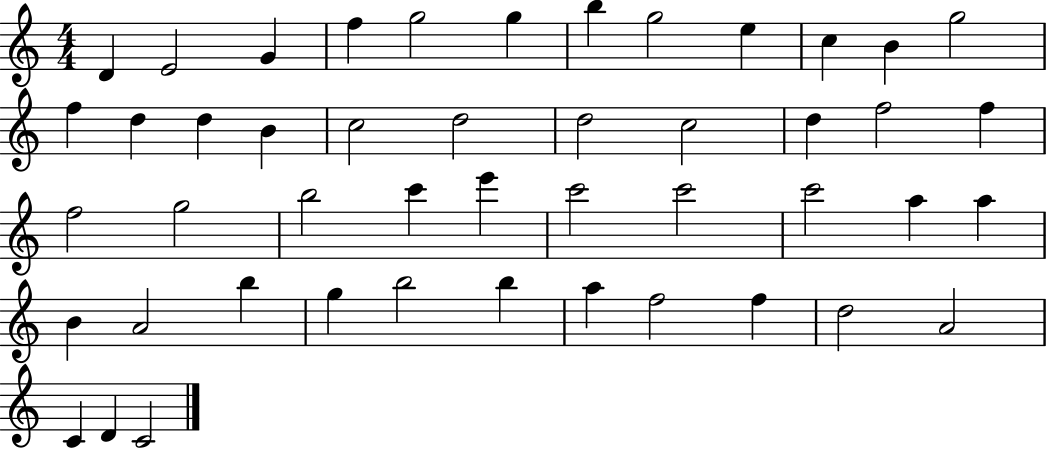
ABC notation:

X:1
T:
M:4/4
L:1/8
K:C
D2 E4 G2 | f2 g4 g2 | b2 g4 e2 | c2 B2 g4 |
f2 d2 d2 B2 | c4 d4 | d4 c4 | d2 f4 f2 |
f4 g4 | b4 c'2 e'2 | c'4 c'4 | c'4 a2 a2 |
B2 A4 b2 | g2 b4 b2 | a2 f4 f2 | d4 A4 |
C2 D2 C4 |]